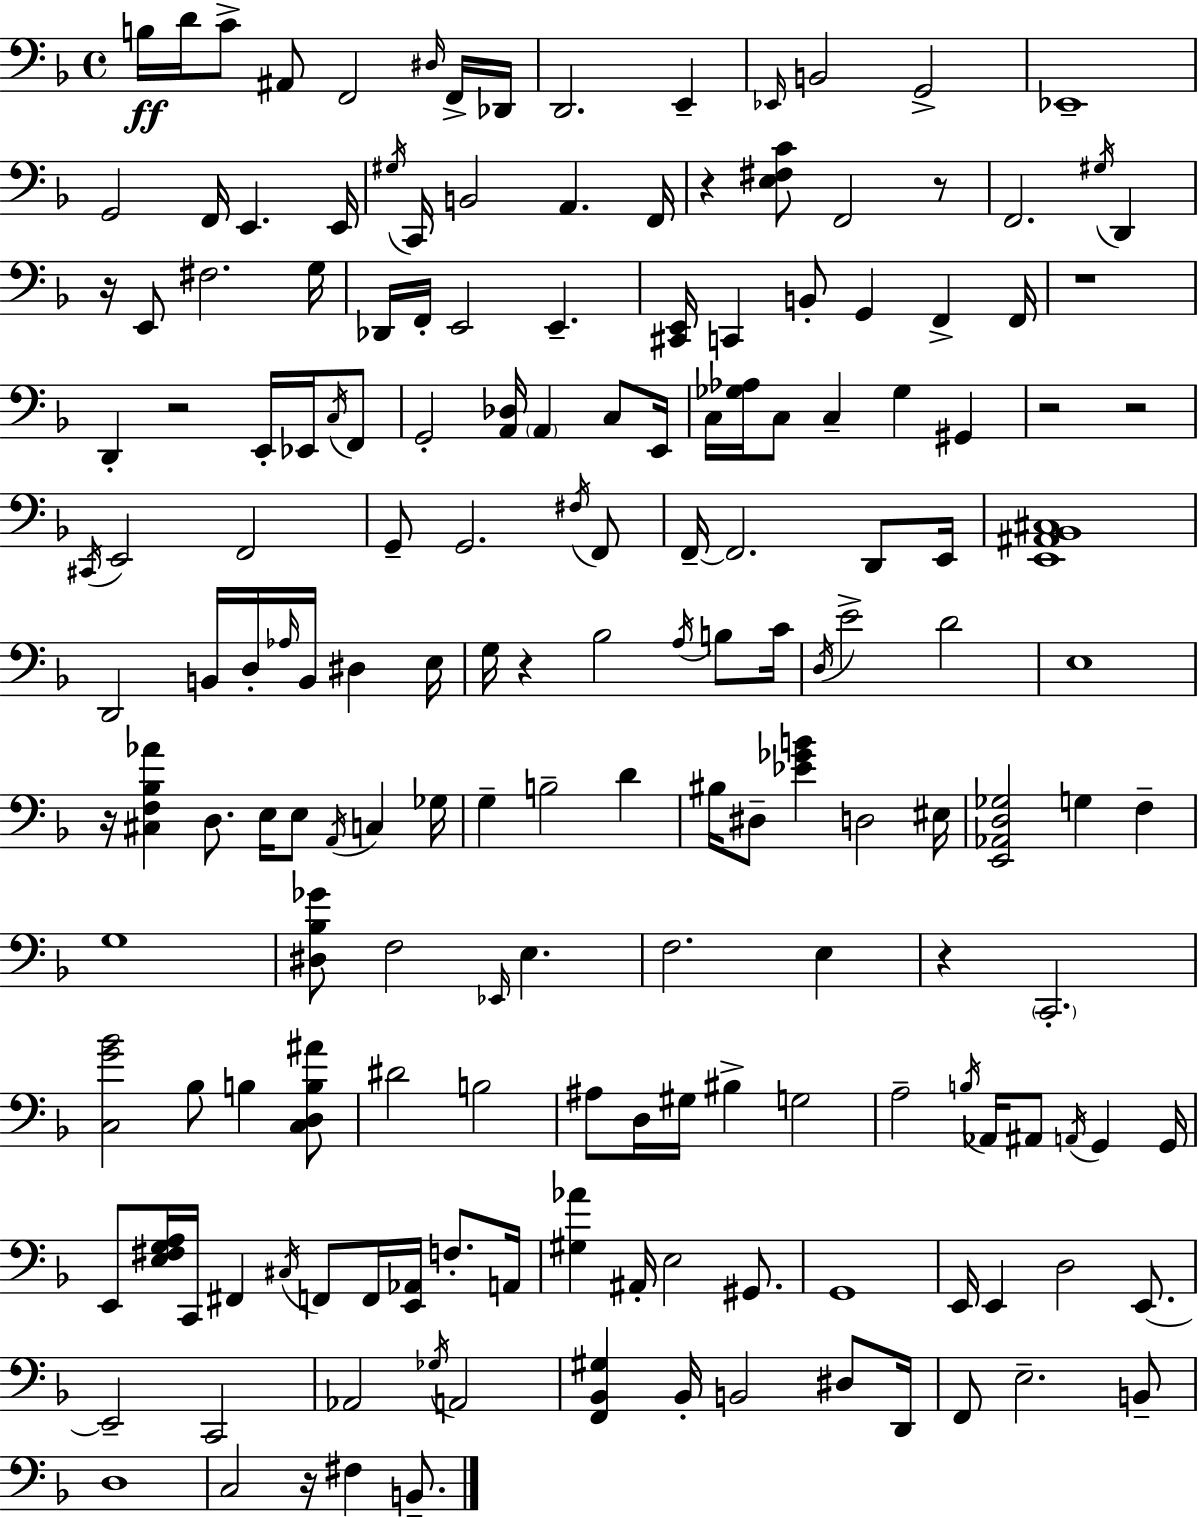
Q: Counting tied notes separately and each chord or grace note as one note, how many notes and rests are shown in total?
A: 176